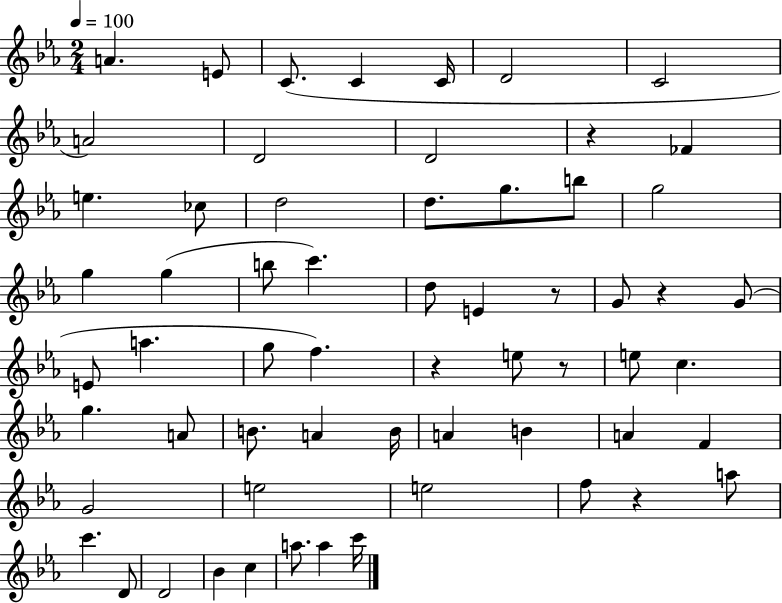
A4/q. E4/e C4/e. C4/q C4/s D4/h C4/h A4/h D4/h D4/h R/q Fb4/q E5/q. Cb5/e D5/h D5/e. G5/e. B5/e G5/h G5/q G5/q B5/e C6/q. D5/e E4/q R/e G4/e R/q G4/e E4/e A5/q. G5/e F5/q. R/q E5/e R/e E5/e C5/q. G5/q. A4/e B4/e. A4/q B4/s A4/q B4/q A4/q F4/q G4/h E5/h E5/h F5/e R/q A5/e C6/q. D4/e D4/h Bb4/q C5/q A5/e. A5/q C6/s